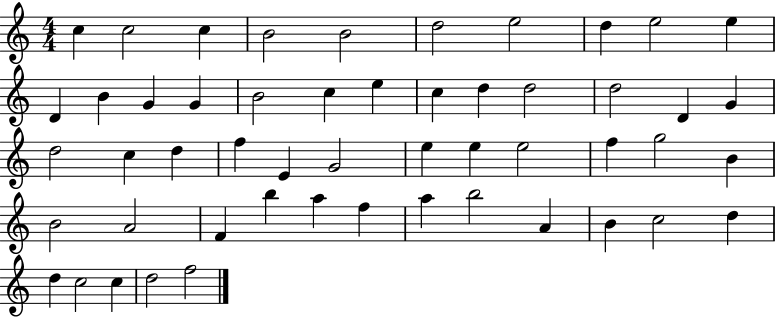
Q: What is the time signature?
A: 4/4